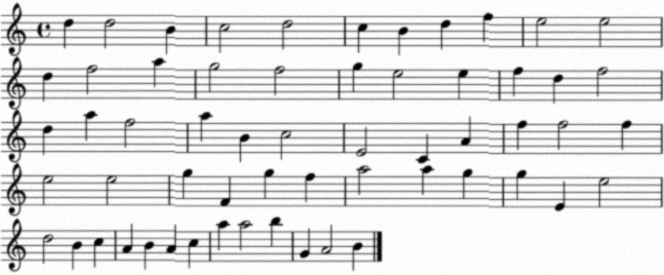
X:1
T:
M:C
L:1/8
K:C
d2 d4 B2 | c4 d4 | c2 B2 d2 f2 | e4 e4 |
d2 f4 a2 | g4 f4 | g2 e4 e2 | f2 d2 f4 |
d2 a2 f4 | a2 B2 c4 | E4 C2 A2 | f2 f4 f2 |
e4 e4 | g2 F2 g2 f2 | a4 a2 g2 | g2 E2 e4 |
d4 B2 c2 | A2 B2 A2 c2 | a2 a4 b2 | G2 A4 B2 |]